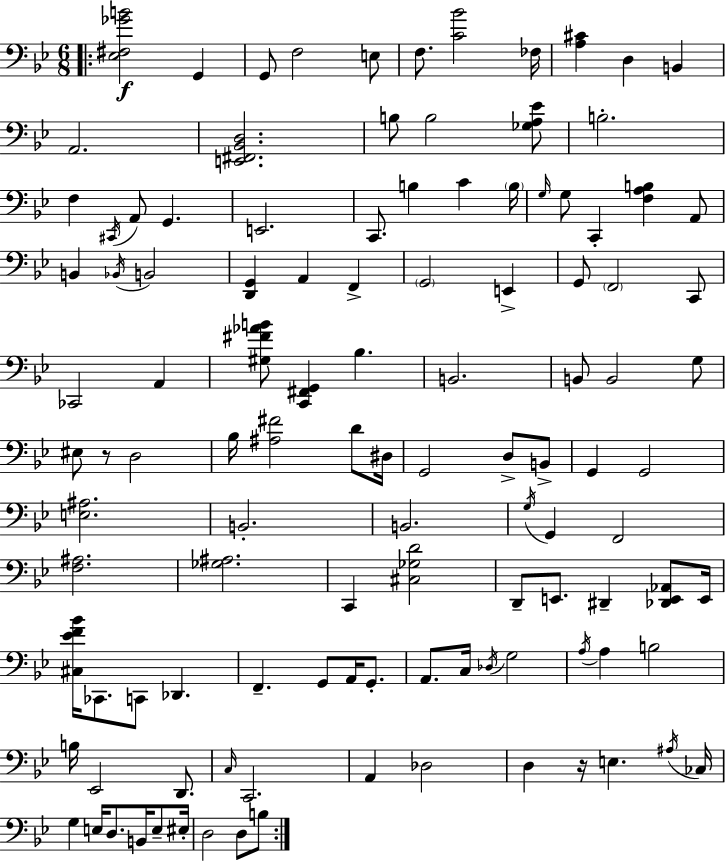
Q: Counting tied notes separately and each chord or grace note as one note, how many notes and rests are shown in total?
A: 114